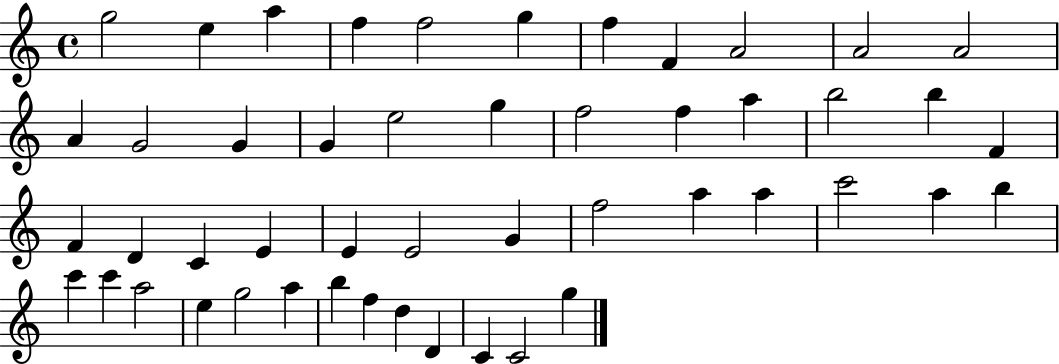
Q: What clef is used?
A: treble